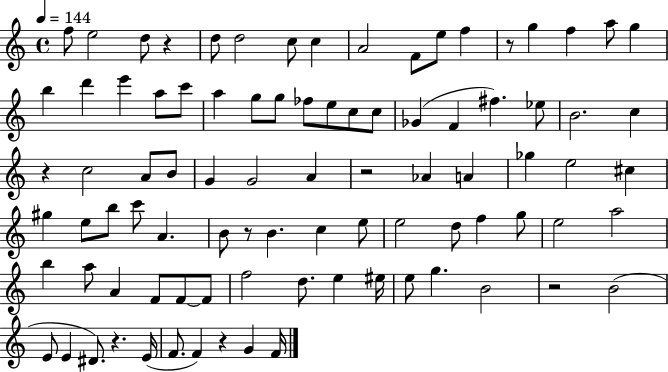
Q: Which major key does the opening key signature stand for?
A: C major